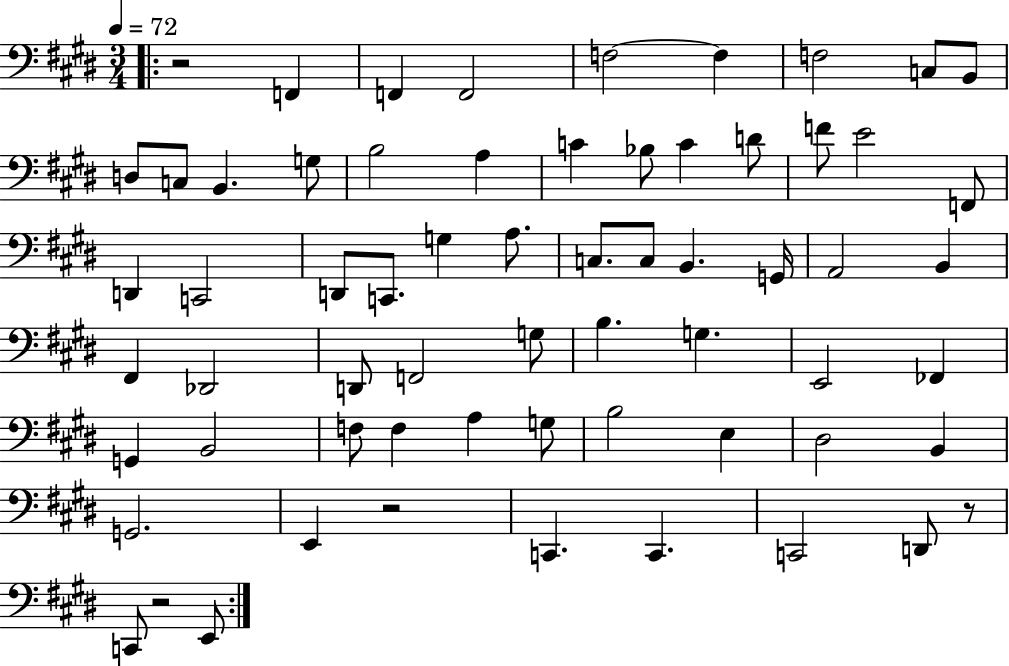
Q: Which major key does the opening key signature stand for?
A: E major